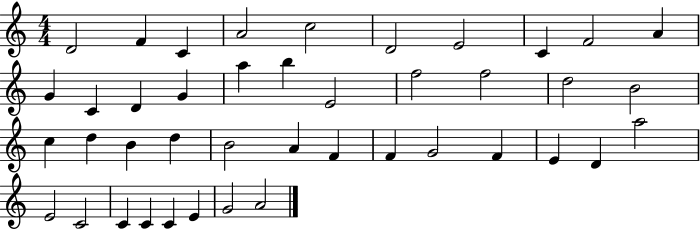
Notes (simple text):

D4/h F4/q C4/q A4/h C5/h D4/h E4/h C4/q F4/h A4/q G4/q C4/q D4/q G4/q A5/q B5/q E4/h F5/h F5/h D5/h B4/h C5/q D5/q B4/q D5/q B4/h A4/q F4/q F4/q G4/h F4/q E4/q D4/q A5/h E4/h C4/h C4/q C4/q C4/q E4/q G4/h A4/h